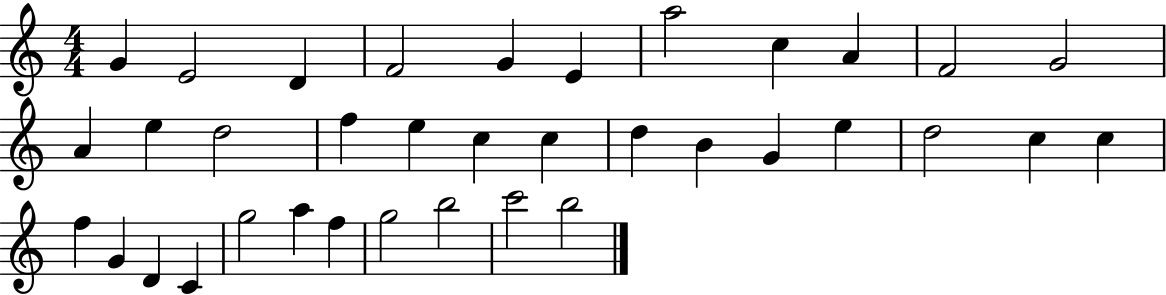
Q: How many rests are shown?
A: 0